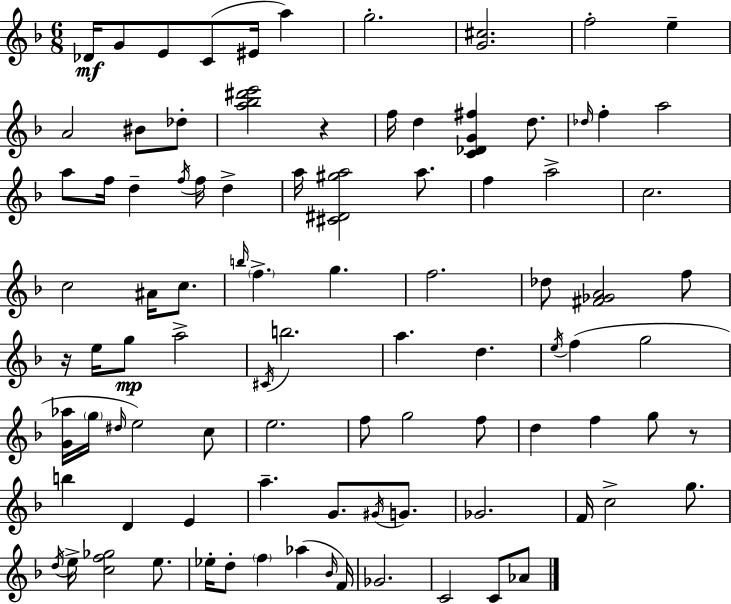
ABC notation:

X:1
T:
M:6/8
L:1/8
K:Dm
!mf!_D/2 G E (C ^E/2 a2) | .g6 | [G^c]6 | .f4 !tenuto!e2 |
A4 ^B ._d | [ab^d'e']4 z2 | f/2 d2 [C_DG^f]2 =d3/2 | {_d/2} .f2 a4 |
a f/2 !tenuto!d2 {/f/2} f/2 !accent!d2 | a/2 [^C^D^ga]4 a3/2 | f2 !accent!a4 | c6 |
c4 ^A/2 c3/2 | {=b/2} !accent!f3 g3 | f6 | _d [^F_GA]4 =f |
z/2 e/2 !mp!g !accent!a4 | {/^C/2} =b6 | a3 d3 | {/e/2} (f2 g4 |
[G_a]/2 g/2 {^d/2} e4) c | e6 | f g4 f | d2 f2 g z |
=b2 D2 E2 | !tenuto!a3 G3/2 {/^G/2} =G3/2 | _G6 | F/2 !accent!c4 g3/2 |
{/d/2} !accent!e/2 [cf_g]4 e3/2 | ._e/2 .d f2 (_a2 {B/2} F/2) | _G6 | C4 C _A |]